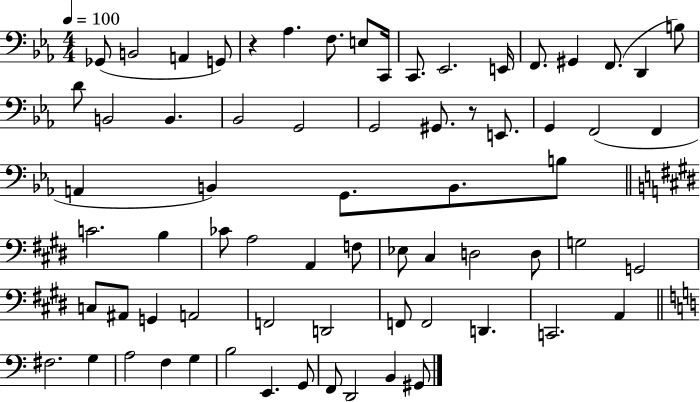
{
  \clef bass
  \numericTimeSignature
  \time 4/4
  \key ees \major
  \tempo 4 = 100
  ges,8( b,2 a,4 g,8) | r4 aes4. f8. e8 c,16 | c,8. ees,2. e,16 | f,8. gis,4 f,8.( d,4 b8) | \break d'8 b,2 b,4. | bes,2 g,2 | g,2 gis,8. r8 e,8. | g,4 f,2( f,4 | \break a,4 b,4) g,8. b,8. b8 | \bar "||" \break \key e \major c'2. b4 | ces'8 a2 a,4 f8 | ees8 cis4 d2 d8 | g2 g,2 | \break c8 ais,8 g,4 a,2 | f,2 d,2 | f,8 f,2 d,4. | c,2. a,4 | \break \bar "||" \break \key c \major fis2. g4 | a2 f4 g4 | b2 e,4. g,8 | f,8 d,2 b,4 gis,8 | \break \bar "|."
}